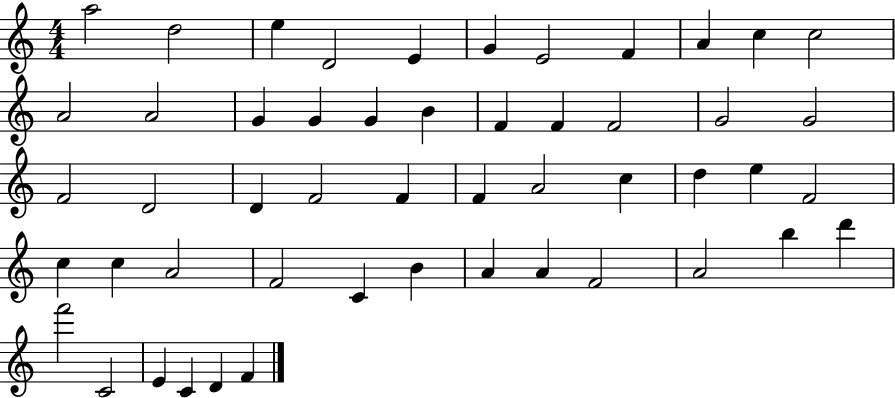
X:1
T:
M:4/4
L:1/8
K:C
a4 d4 | e2 D4 E2 | G2 E4 F2 | A2 c2 c4 |
A4 A4 | G2 G2 G2 B2 | F2 F2 F4 | G4 G4 |
F4 D4 | D2 F4 F2 | F2 A4 c2 | d2 e2 F4 |
c2 c2 A4 | F4 C2 B2 | A2 A2 F4 | A4 b2 d'2 |
f'4 C4 | E2 C2 D2 F2 |]